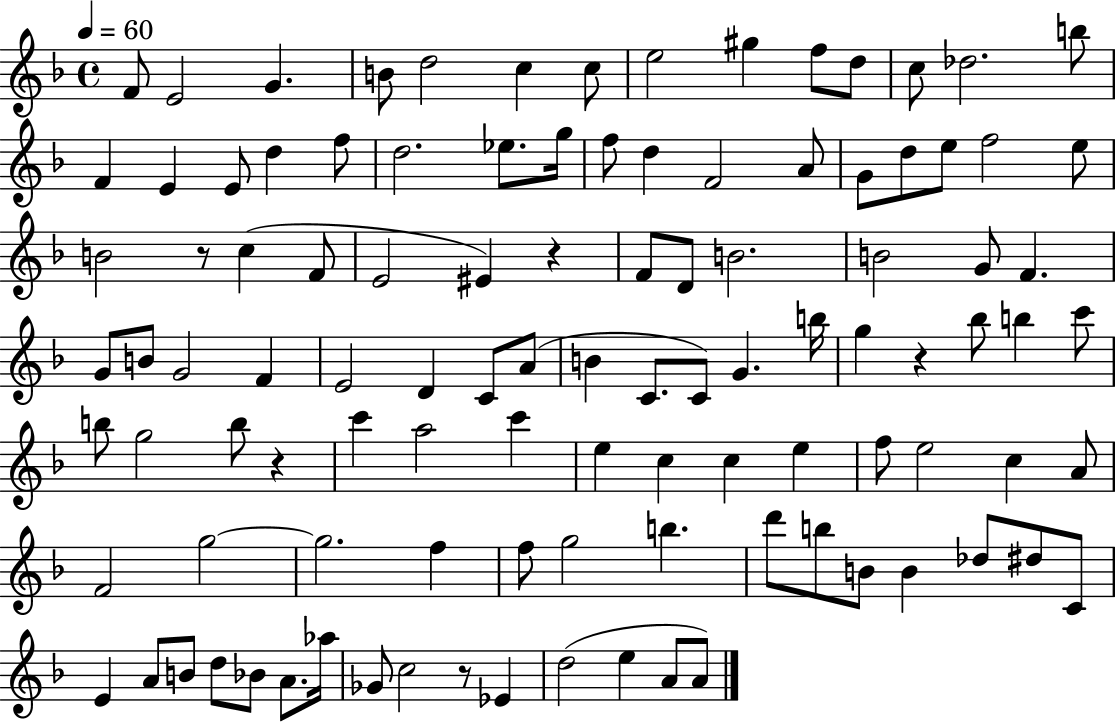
X:1
T:
M:C
L:1/8
Q:1/4=60
K:F
F E4 G3 | =B d4 c2 c | e4 ^g2 f d | c _d6 =b |
F2 E2 E d2 f | d6 _e3/2 g/2 | f d2 F4 A | G d e f4 e |
=B4 z (c2 F | E4 ^E2) z2 | F D =B6 | =B4 G F3 |
G =B G4 F2 | E4 D2 C (A | =B2 C3/2 C) G3 =b/2 | g2 z2 b =b2 c' |
=b g4 =b z2 | c'2 a4 c'2 | e2 c2 c2 e2 | f e4 c2 A |
F4 g4- | g6 f2 | f g4 =b3 | d' =b =B =B2 _d ^d C |
E2 A =B d _B A3/2 _a/2 | _G c4 z _E2 | (d4 e2 A A) |]